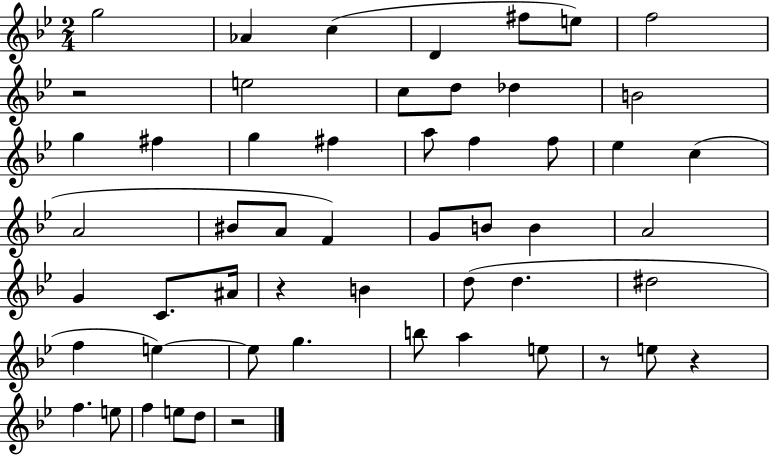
G5/h Ab4/q C5/q D4/q F#5/e E5/e F5/h R/h E5/h C5/e D5/e Db5/q B4/h G5/q F#5/q G5/q F#5/q A5/e F5/q F5/e Eb5/q C5/q A4/h B#4/e A4/e F4/q G4/e B4/e B4/q A4/h G4/q C4/e. A#4/s R/q B4/q D5/e D5/q. D#5/h F5/q E5/q E5/e G5/q. B5/e A5/q E5/e R/e E5/e R/q F5/q. E5/e F5/q E5/e D5/e R/h